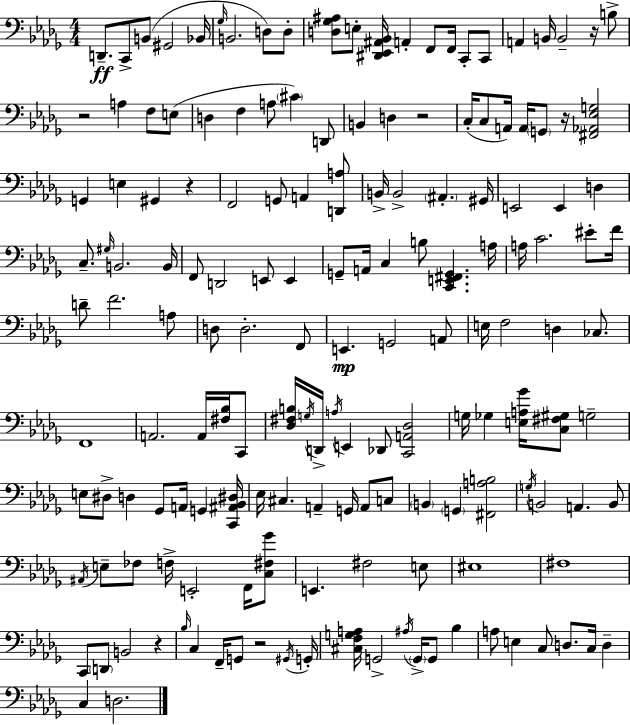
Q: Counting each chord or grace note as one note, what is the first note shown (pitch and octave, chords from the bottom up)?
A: D2